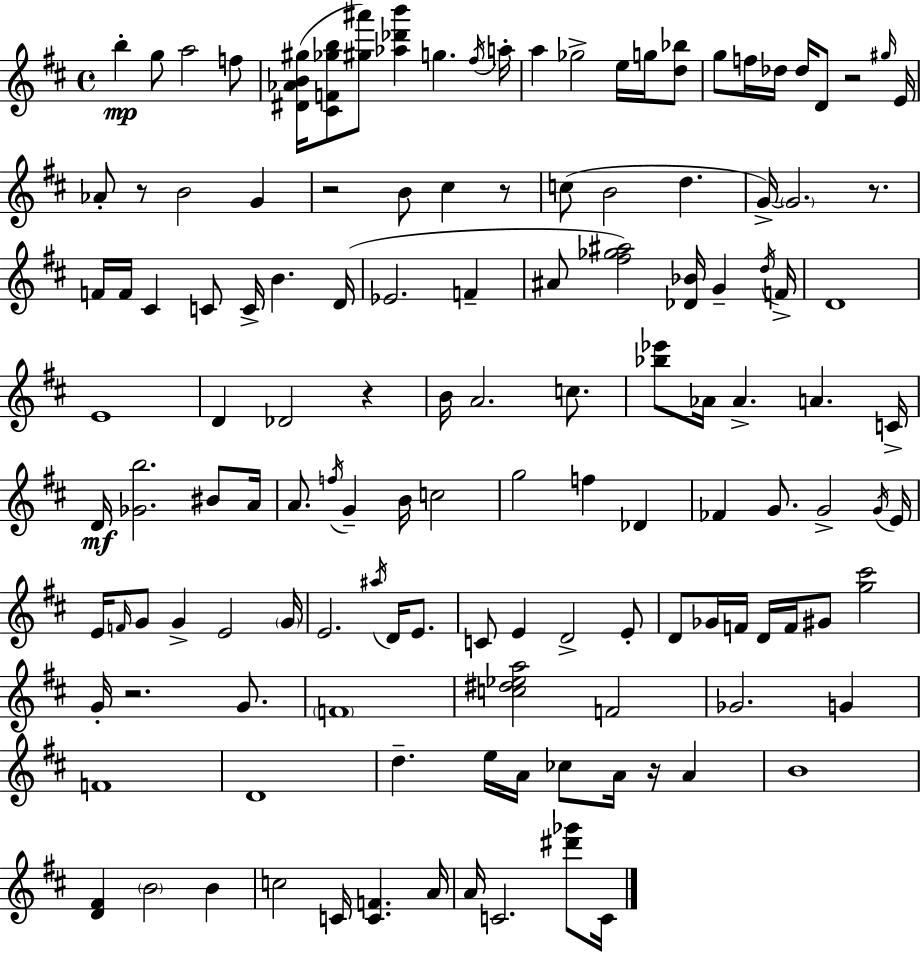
B5/q G5/e A5/h F5/e [D#4,Ab4,B4,G#5]/s [C#4,F4,Gb5,B5]/e [G#5,A#6]/e [Ab5,Db6,B6]/q G5/q. {F#5/s} A5/s A5/q Gb5/h E5/s G5/s [D5,Bb5]/e G5/e F5/s Db5/s Db5/s D4/e R/h {G#5/s} E4/s Ab4/e R/e B4/h G4/q R/h B4/e C#5/q R/e C5/e B4/h D5/q. G4/s G4/h. R/e. F4/s F4/s C#4/q C4/e C4/s B4/q. D4/s Eb4/h. F4/q A#4/e [F#5,Gb5,A#5]/h [Db4,Bb4]/s G4/q {D5/s} F4/s D4/w E4/w D4/q Db4/h R/q B4/s A4/h. C5/e. [Bb5,Eb6]/e Ab4/s Ab4/q. A4/q. C4/s D4/s [Gb4,B5]/h. B#4/e A4/s A4/e. {F5/s} G4/q B4/s C5/h G5/h F5/q Db4/q Fb4/q G4/e. G4/h {G4/s} E4/s E4/s {F4/s} G4/e G4/q E4/h G4/s E4/h. {A#5/s} D4/s E4/e. C4/e E4/q D4/h E4/e D4/e Gb4/s F4/s D4/s F4/s G#4/e [G5,C#6]/h G4/s R/h. G4/e. F4/w [C5,D#5,Eb5,A5]/h F4/h Gb4/h. G4/q F4/w D4/w D5/q. E5/s A4/s Cb5/e A4/s R/s A4/q B4/w [D4,F#4]/q B4/h B4/q C5/h C4/s [C4,F4]/q. A4/s A4/s C4/h. [D#6,Gb6]/e C4/s